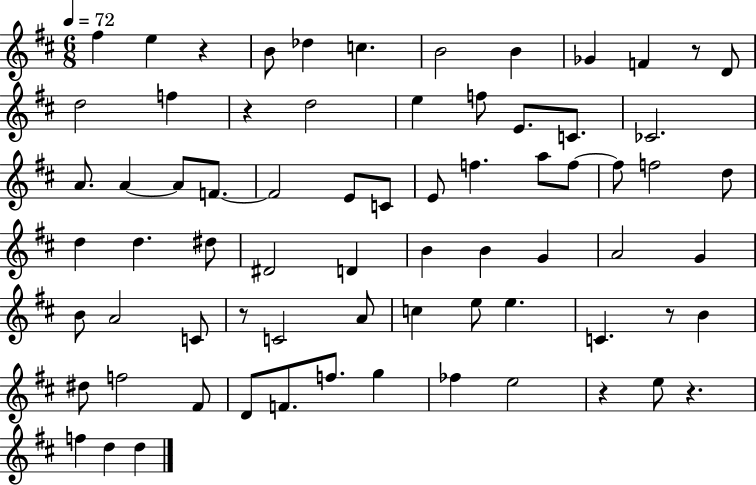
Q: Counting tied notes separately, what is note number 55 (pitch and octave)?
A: F#4